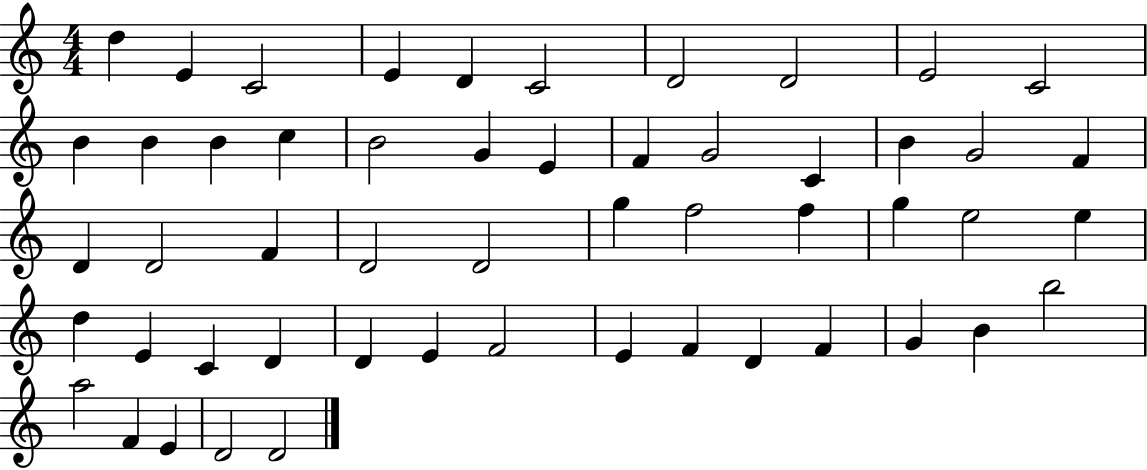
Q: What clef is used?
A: treble